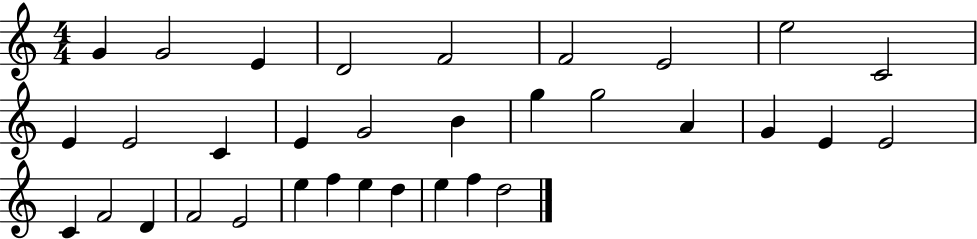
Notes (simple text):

G4/q G4/h E4/q D4/h F4/h F4/h E4/h E5/h C4/h E4/q E4/h C4/q E4/q G4/h B4/q G5/q G5/h A4/q G4/q E4/q E4/h C4/q F4/h D4/q F4/h E4/h E5/q F5/q E5/q D5/q E5/q F5/q D5/h